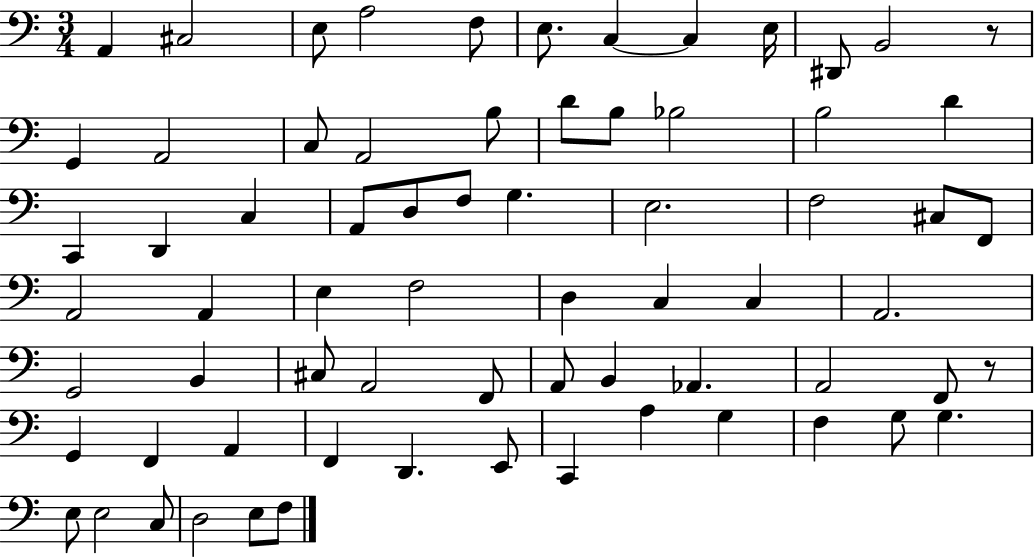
{
  \clef bass
  \numericTimeSignature
  \time 3/4
  \key c \major
  a,4 cis2 | e8 a2 f8 | e8. c4~ c4 e16 | dis,8 b,2 r8 | \break g,4 a,2 | c8 a,2 b8 | d'8 b8 bes2 | b2 d'4 | \break c,4 d,4 c4 | a,8 d8 f8 g4. | e2. | f2 cis8 f,8 | \break a,2 a,4 | e4 f2 | d4 c4 c4 | a,2. | \break g,2 b,4 | cis8 a,2 f,8 | a,8 b,4 aes,4. | a,2 f,8 r8 | \break g,4 f,4 a,4 | f,4 d,4. e,8 | c,4 a4 g4 | f4 g8 g4. | \break e8 e2 c8 | d2 e8 f8 | \bar "|."
}